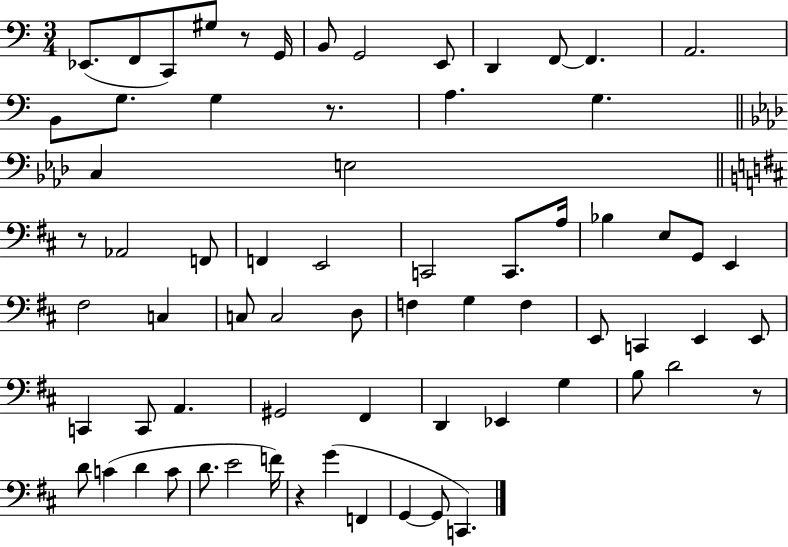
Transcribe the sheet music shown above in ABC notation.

X:1
T:
M:3/4
L:1/8
K:C clef=bass
(_E,,3/2 F,, C,,) ^G, z =G,,/2 | B,, G,,4 E,, | D,,2 F,,- F,,3 | A,,6 |
B,, G,3/2 G,2 z3/2 | A,3 G,3 ||
K:Ab clef=bass
C,2 =E,4 ||
K:Bm clef=bass
z _A,,4 =F,, | =F,,2 E,,4 | =C,,4 =C,,3/2 A,/2 | _B,2 E, G,, E,,2 |
F,4 =C,2 | =C, =C,4 D, | =F,2 G,2 =F,2 | E,, =C,,2 E,,2 E,, |
=C,,2 =C,, A,,3 | ^G,,4 F,,2 | D,,2 _E,,2 G,2 | B, D4 z |
D (=C2 D2 =C | D3/2 E4 =F/2) | z2 (G2 =F,,2 | G,,2- G,, =C,,3) |]